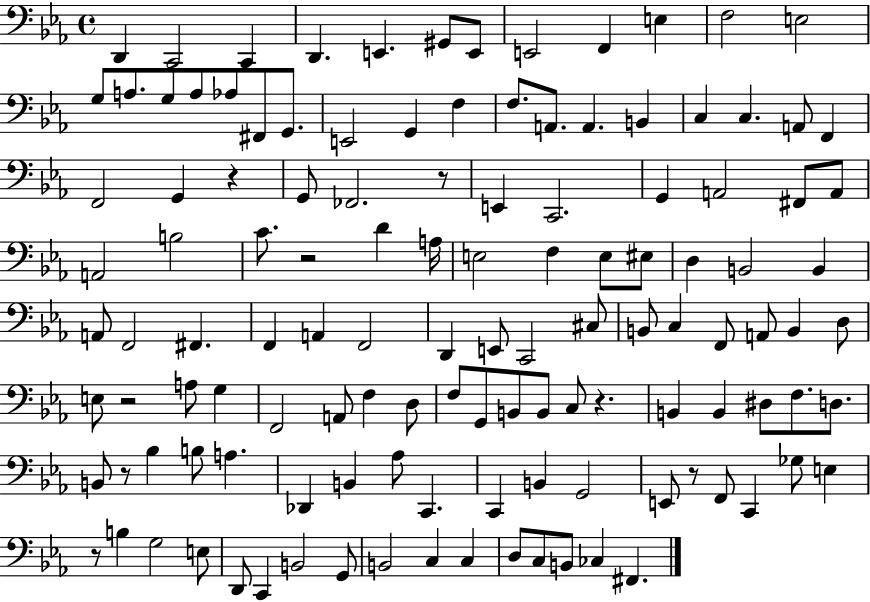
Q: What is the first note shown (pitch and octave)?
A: D2